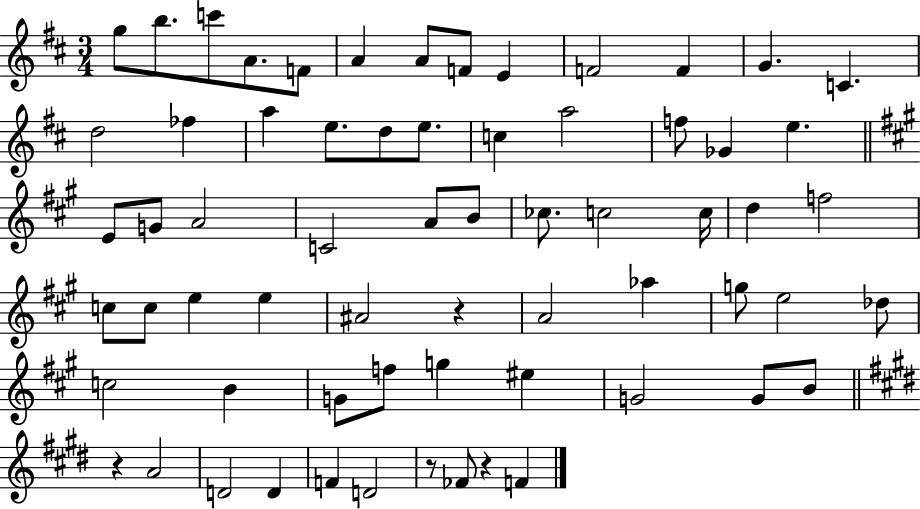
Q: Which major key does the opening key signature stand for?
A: D major